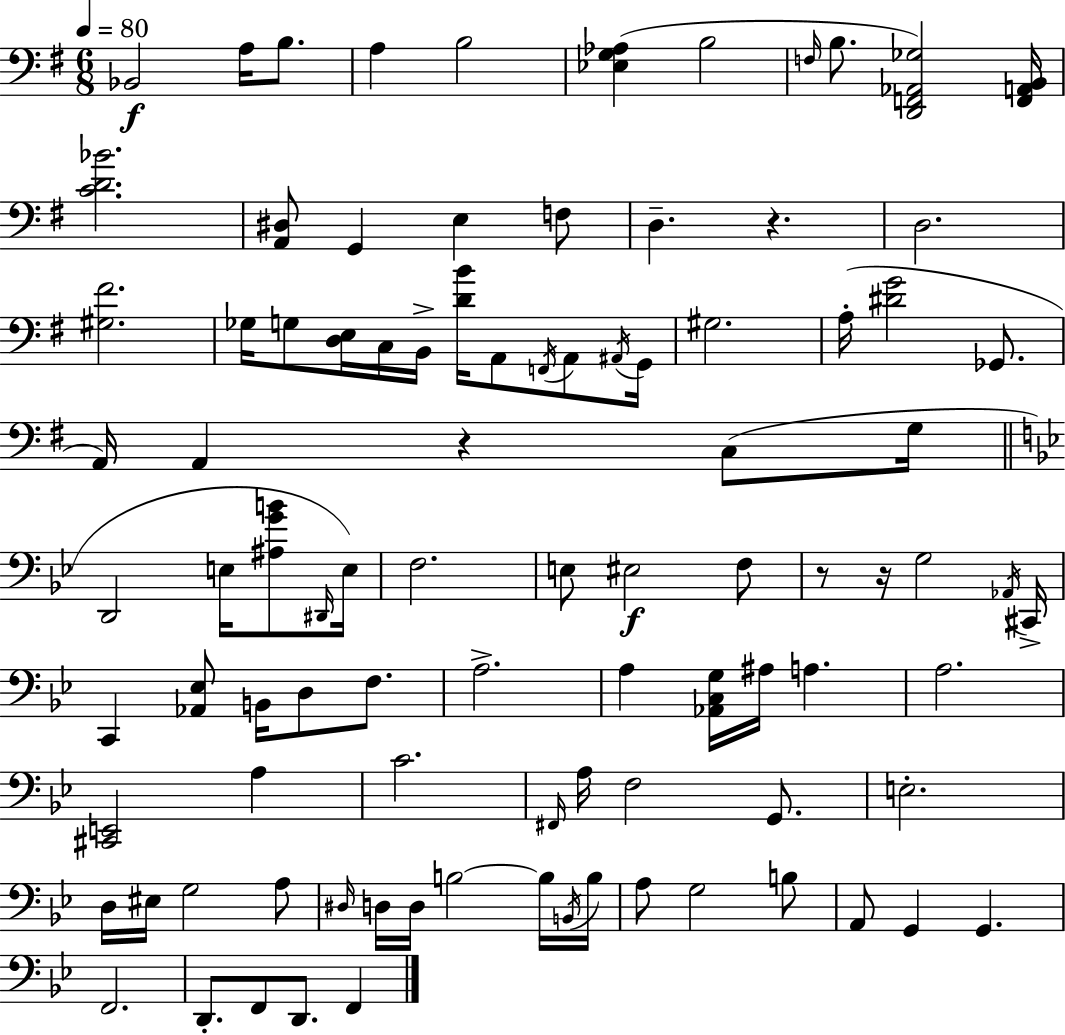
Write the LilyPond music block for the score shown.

{
  \clef bass
  \numericTimeSignature
  \time 6/8
  \key g \major
  \tempo 4 = 80
  bes,2\f a16 b8. | a4 b2 | <ees g aes>4( b2 | \grace { f16 } b8. <d, f, aes, ges>2) <f, a, b,>16 | \break <c' d' bes'>2. | <a, dis>8 g,4 e4 f8 | d4.-- r4. | d2. | \break <gis fis'>2. | ges16 g8 <d e>16 c16 b,16-> <d' b'>16 a,8 \acciaccatura { f,16 } a,8 \acciaccatura { ais,16 } g,16 | gis2. | a16-.( <dis' g'>2 ges,8. | \break a,16) a,4 r4 c8( g16 | \bar "||" \break \key g \minor d,2 e16 <ais g' b'>8 \grace { dis,16 }) e16 | f2. | e8 eis2\f f8 | r8 r16 g2 \acciaccatura { aes,16 } cis,16-> | \break c,4 <aes, ees>8 b,16 d8 f8. | a2.-> | a4 <aes, c g>16 ais16 a4. | a2. | \break <cis, e,>2 a4 | c'2. | \grace { fis,16 } a16 f2 g,8. | e2.-. | \break d16 eis16 g2 a8 | \grace { dis16 } d16 d16 b2~ b16 \acciaccatura { b,16 } b16 | a8 g2 b8 | a,8 g,4 g,4. | \break f,2. | d,8.-. f,8 d,8. f,4 | \bar "|."
}